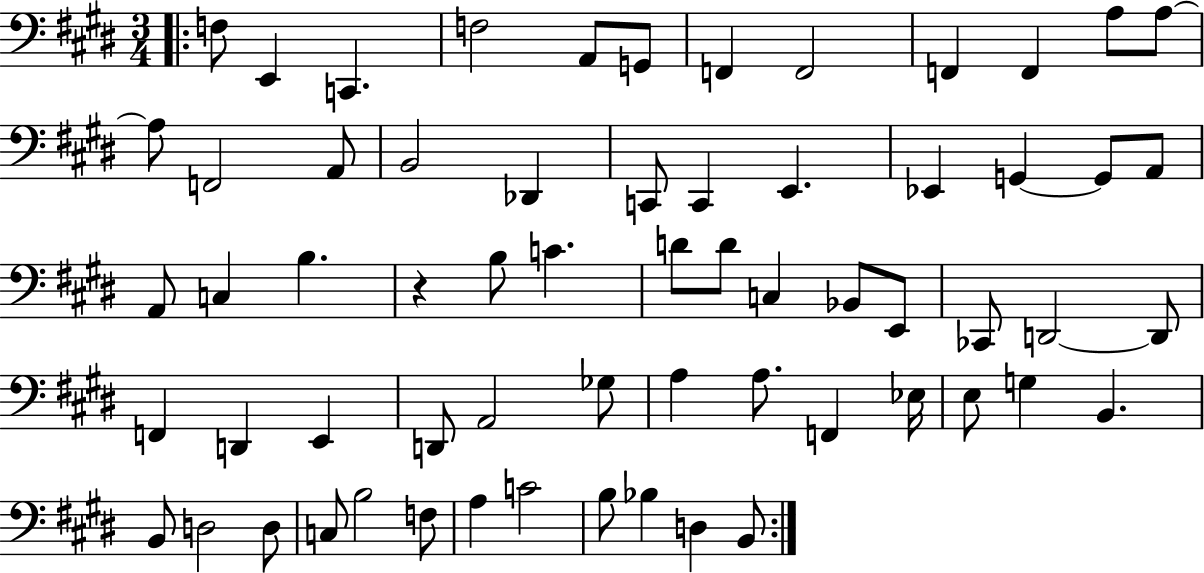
{
  \clef bass
  \numericTimeSignature
  \time 3/4
  \key e \major
  \repeat volta 2 { \bar ".|:" f8 e,4 c,4. | f2 a,8 g,8 | f,4 f,2 | f,4 f,4 a8 a8~ | \break a8 f,2 a,8 | b,2 des,4 | c,8 c,4 e,4. | ees,4 g,4~ g,8 a,8 | \break a,8 c4 b4. | r4 b8 c'4. | d'8 d'8 c4 bes,8 e,8 | ces,8 d,2~ d,8 | \break f,4 d,4 e,4 | d,8 a,2 ges8 | a4 a8. f,4 ees16 | e8 g4 b,4. | \break b,8 d2 d8 | c8 b2 f8 | a4 c'2 | b8 bes4 d4 b,8 | \break }
}